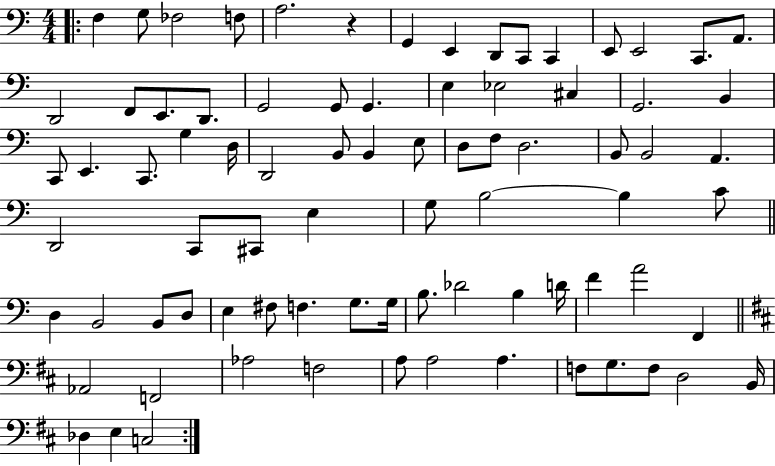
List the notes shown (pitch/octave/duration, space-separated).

F3/q G3/e Fb3/h F3/e A3/h. R/q G2/q E2/q D2/e C2/e C2/q E2/e E2/h C2/e. A2/e. D2/h F2/e E2/e. D2/e. G2/h G2/e G2/q. E3/q Eb3/h C#3/q G2/h. B2/q C2/e E2/q. C2/e. G3/q D3/s D2/h B2/e B2/q E3/e D3/e F3/e D3/h. B2/e B2/h A2/q. D2/h C2/e C#2/e E3/q G3/e B3/h B3/q C4/e D3/q B2/h B2/e D3/e E3/q F#3/e F3/q. G3/e. G3/s B3/e. Db4/h B3/q D4/s F4/q A4/h F2/q Ab2/h F2/h Ab3/h F3/h A3/e A3/h A3/q. F3/e G3/e. F3/e D3/h B2/s Db3/q E3/q C3/h